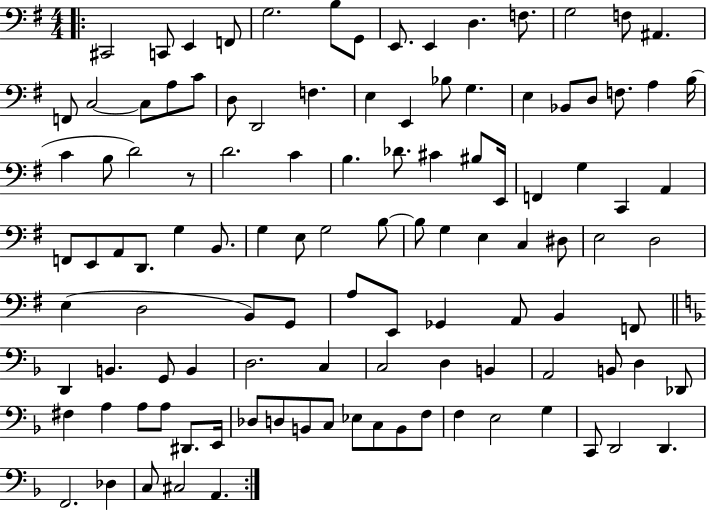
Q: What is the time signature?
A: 4/4